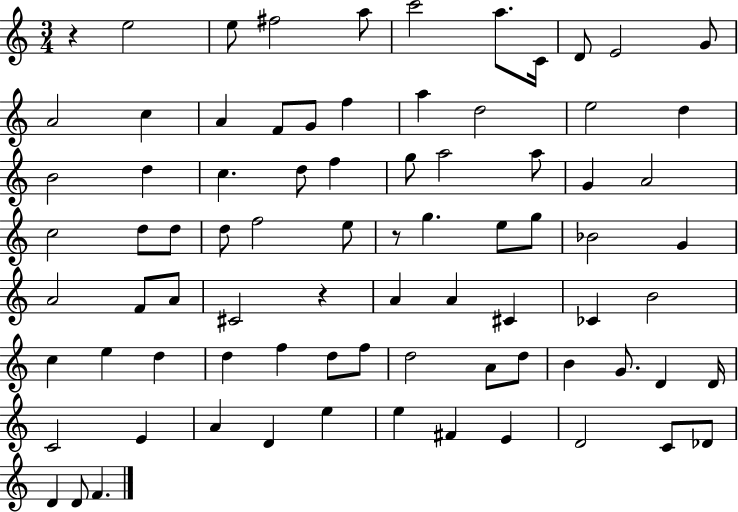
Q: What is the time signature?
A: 3/4